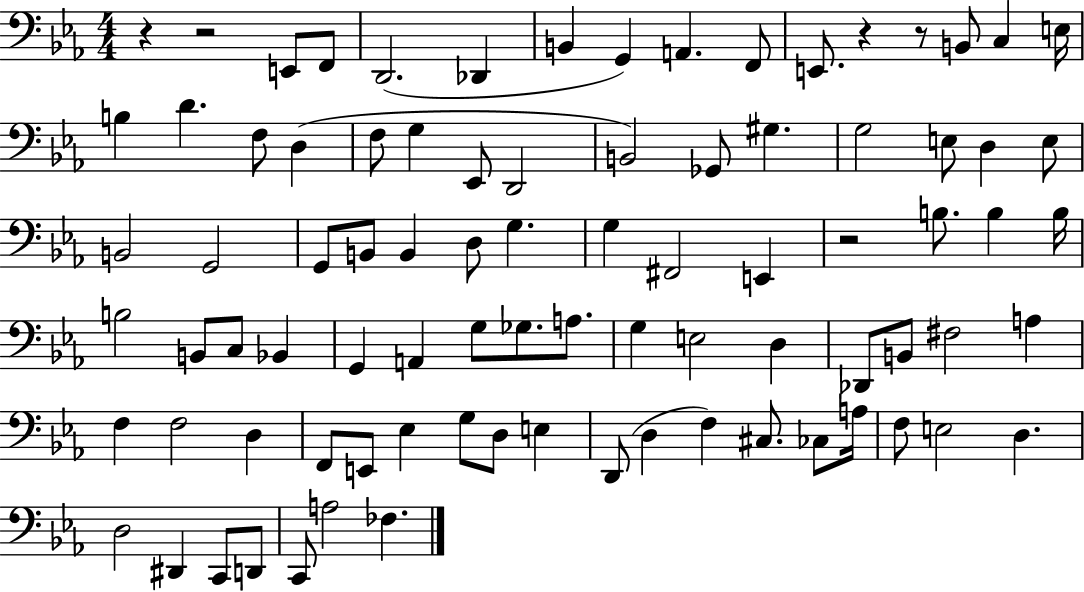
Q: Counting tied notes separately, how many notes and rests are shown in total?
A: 86